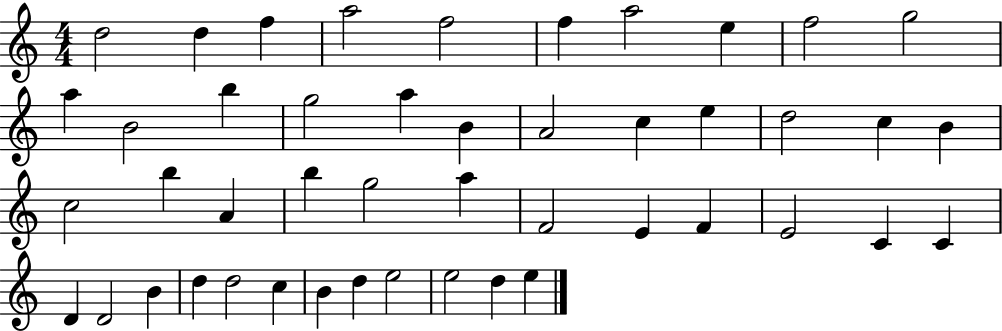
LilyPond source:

{
  \clef treble
  \numericTimeSignature
  \time 4/4
  \key c \major
  d''2 d''4 f''4 | a''2 f''2 | f''4 a''2 e''4 | f''2 g''2 | \break a''4 b'2 b''4 | g''2 a''4 b'4 | a'2 c''4 e''4 | d''2 c''4 b'4 | \break c''2 b''4 a'4 | b''4 g''2 a''4 | f'2 e'4 f'4 | e'2 c'4 c'4 | \break d'4 d'2 b'4 | d''4 d''2 c''4 | b'4 d''4 e''2 | e''2 d''4 e''4 | \break \bar "|."
}